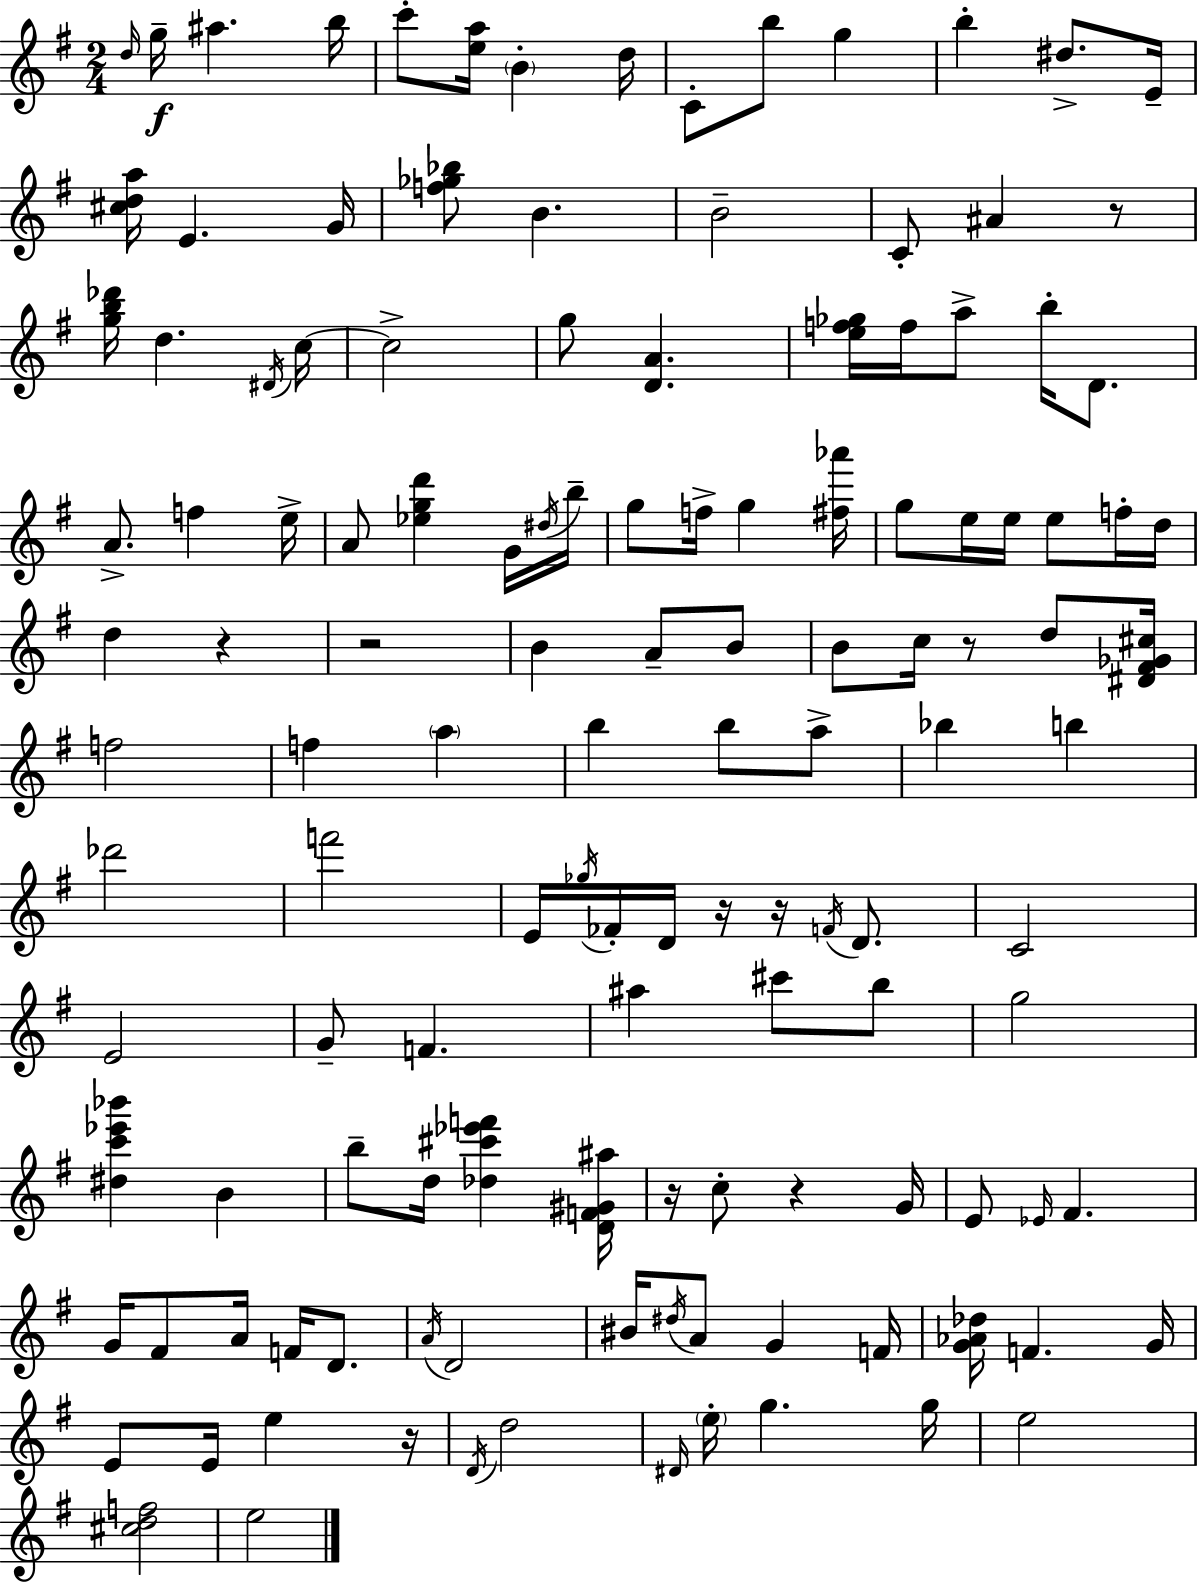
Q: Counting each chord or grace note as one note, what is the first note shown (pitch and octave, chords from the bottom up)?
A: D5